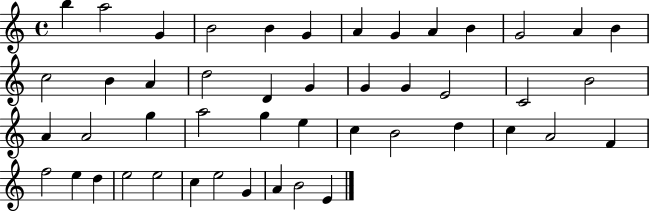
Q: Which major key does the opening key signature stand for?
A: C major